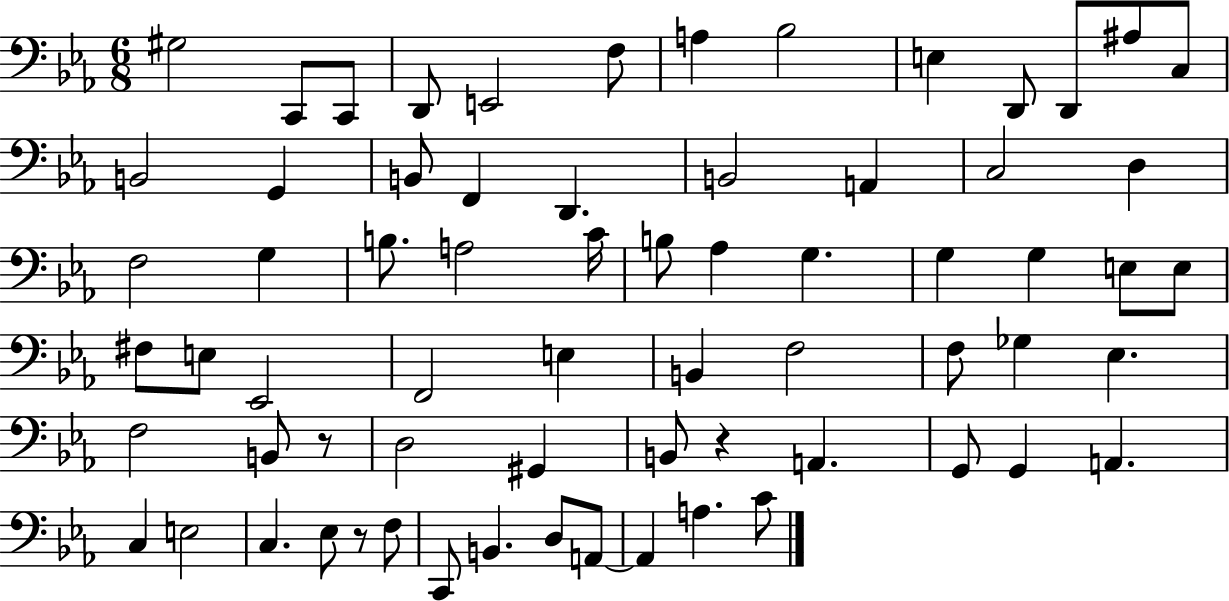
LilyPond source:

{
  \clef bass
  \numericTimeSignature
  \time 6/8
  \key ees \major
  gis2 c,8 c,8 | d,8 e,2 f8 | a4 bes2 | e4 d,8 d,8 ais8 c8 | \break b,2 g,4 | b,8 f,4 d,4. | b,2 a,4 | c2 d4 | \break f2 g4 | b8. a2 c'16 | b8 aes4 g4. | g4 g4 e8 e8 | \break fis8 e8 ees,2 | f,2 e4 | b,4 f2 | f8 ges4 ees4. | \break f2 b,8 r8 | d2 gis,4 | b,8 r4 a,4. | g,8 g,4 a,4. | \break c4 e2 | c4. ees8 r8 f8 | c,8 b,4. d8 a,8~ | a,4 a4. c'8 | \break \bar "|."
}